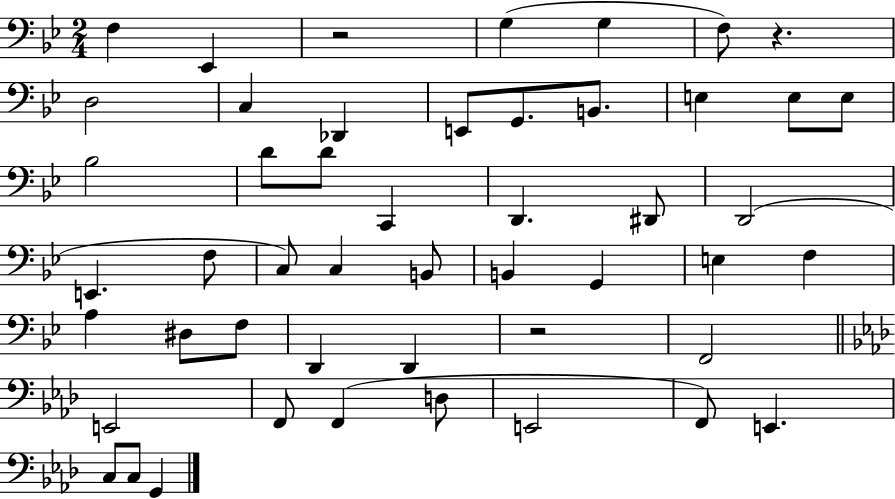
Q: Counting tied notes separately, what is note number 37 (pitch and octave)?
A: E2